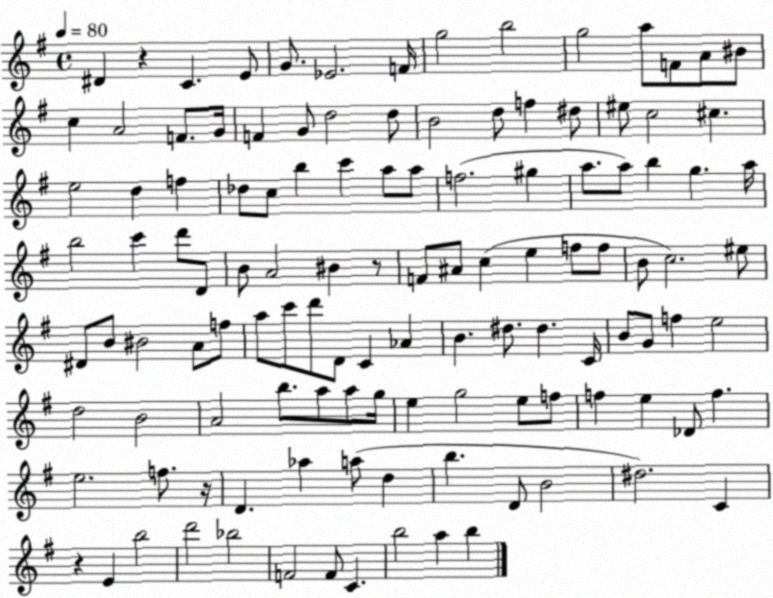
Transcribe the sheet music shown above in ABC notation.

X:1
T:
M:C
L:1/8
Q:1/4=80
K:G
^D2 z2 C3 E | G3/2 _E6 =F/2 | g4 b4 | g4 a =F A ^B |
c2 A4 =F3/2 G/2 | =F2 G d4 d | B4 d =f2 ^d | ^e c4 ^c3 |
e4 d2 =f2 | _d c b2 c'2 a a | (=f6 ^g2 | a3/2 a) b2 g3 a/2 |
b4 c'2 d' D | B A4 ^B2 z | =F ^A (c2 e2 =f =f | B c6) ^e |
^D B ^B4 A =f | a c' d' D C2 _A2 | B3 ^d3/2 ^d3 C/2 | B G =f2 e4 |
d4 B4 | A4 b3/2 a a g/2 | e2 g4 e =f | =f2 e2 _D =f3 |
e6 =f3/2 z/2 | D3 _a2 (=a d2 | b3 D B4 | ^d6) C2 |
z2 E2 b4 | d'4 _b4 | =F4 =F C3 | b4 a2 b2 |]